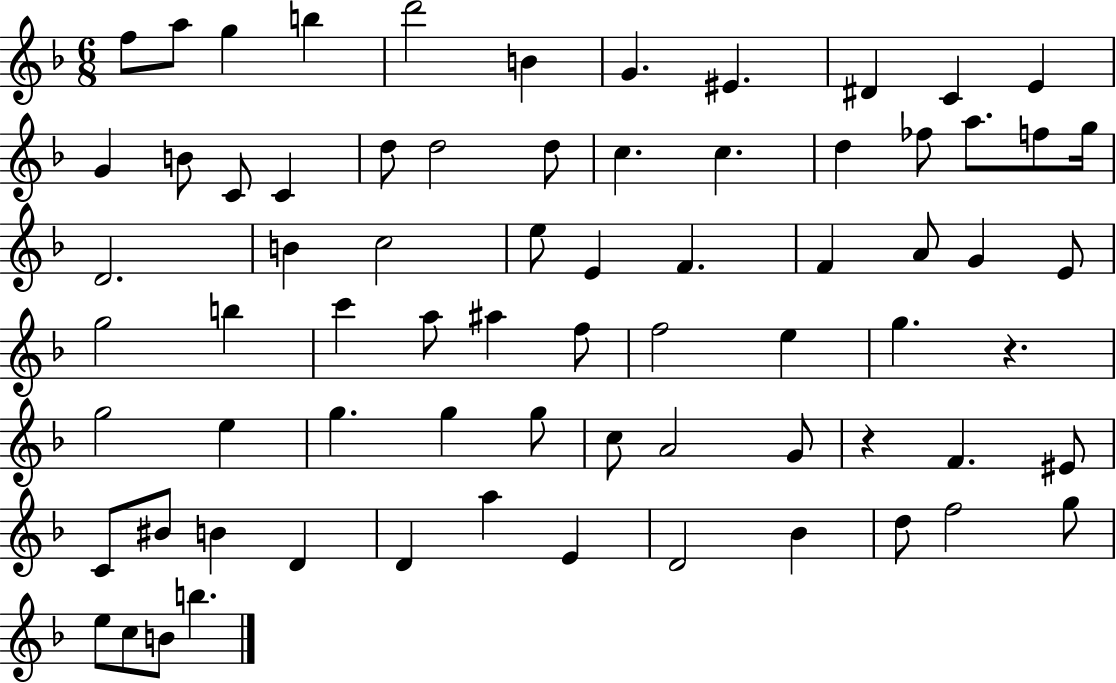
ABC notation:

X:1
T:
M:6/8
L:1/8
K:F
f a g2 =b2 | d'4 =B2 | G3 ^E3 | ^D2 C2 E2 |
G2 =B C C2 | d d4 d | c3 c3 | d2 _f a3/2 =f g/2 |
D6 | =B2 c4 | e E2 F3 | F2 A G2 E |
g4 =b2 | c'2 a ^a2 f | f4 e2 | g3 z3 |
g4 e2 | g3 g2 g | c A4 G | z2 F3 ^E |
C ^B =B2 D2 | D2 a2 E2 | D4 B2 | d f4 g |
e c =B =b3 |]